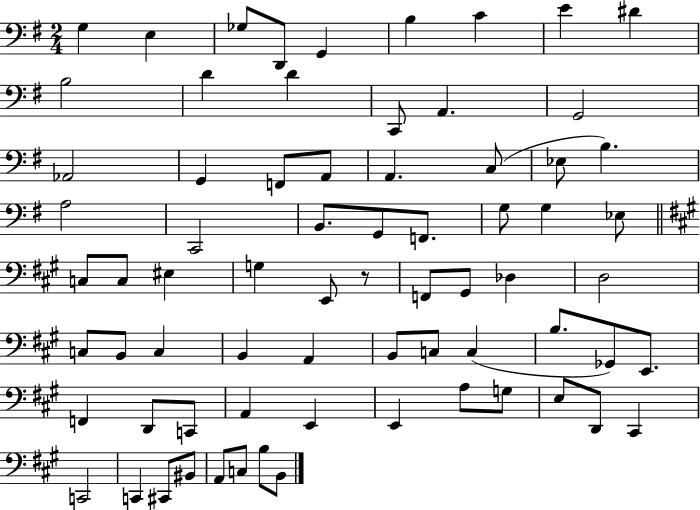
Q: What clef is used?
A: bass